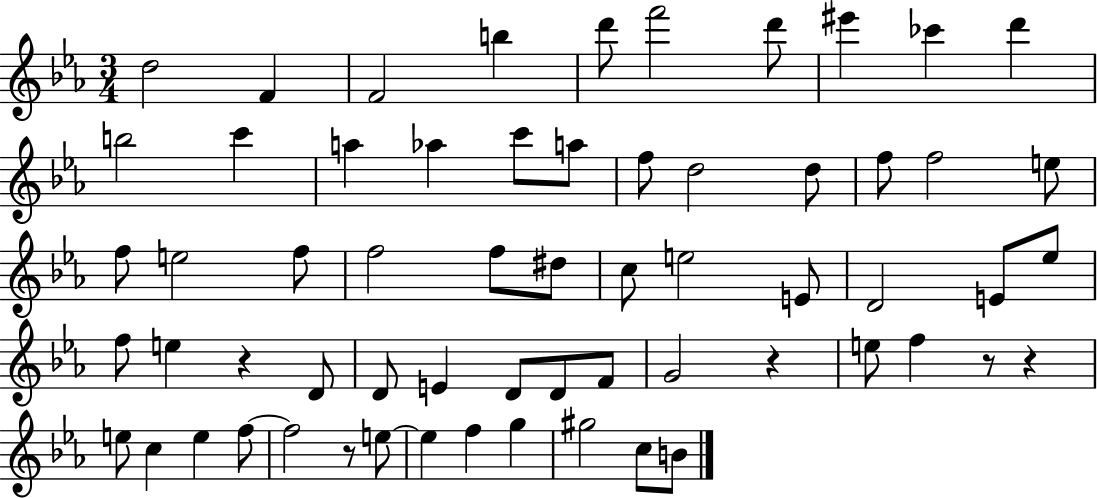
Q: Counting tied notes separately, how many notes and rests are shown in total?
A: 62